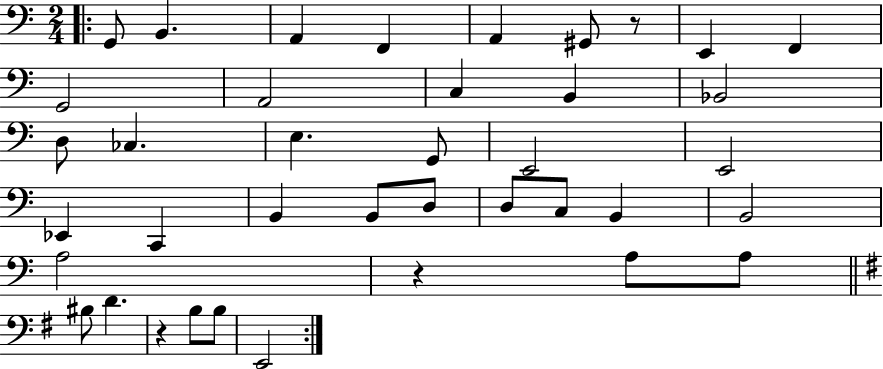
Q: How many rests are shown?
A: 3